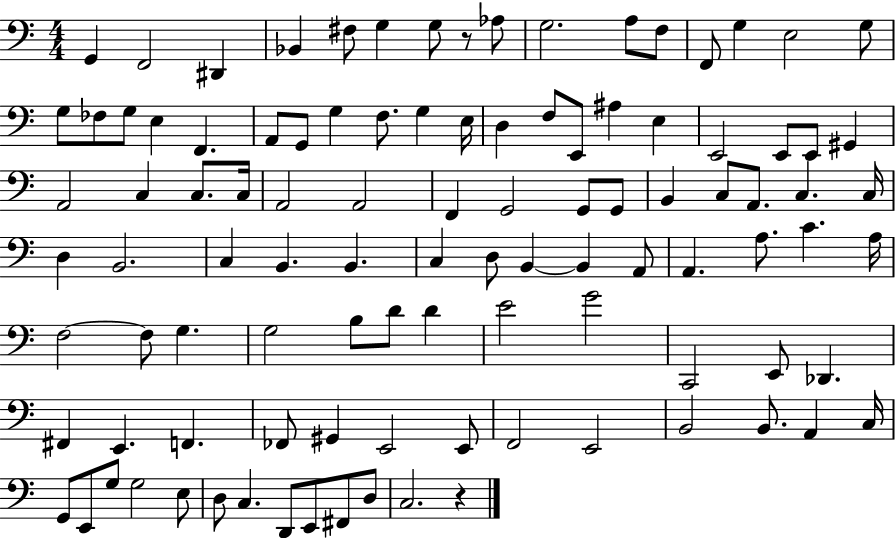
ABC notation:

X:1
T:
M:4/4
L:1/8
K:C clef=bass
G,,2 F,,4 ^D,,2 | _B,,2 ^F, G,2 G, z _A, | G,6 A, F, | F,, G,2 E,4 G, |
G, _F, G, E,2 =F,,3 | A,, G,, G,2 F,3/2 G,2 E,/2 | D,2 F, E,, ^A,2 E,2 | E,,4 E,, E,, ^G,,2 |
A,,4 C,2 C,3/2 C,/2 | A,,4 A,,4 | F,,2 G,,4 G,, G,, | B,,2 C, A,,3/2 C,3 C,/2 |
D,2 B,,6 | C,2 B,,3 B,,3 | C,2 D, B,,2- B,,2 A,, | A,,3 A,3/2 C3 A,/2 |
F,4- F, G,3 | G,4 B, D D2 | E4 G4 | C,,4 E,, _D,,3 |
^F,,2 E,,3 =F,,3 | _F,, ^G,,2 E,,4 E,, | F,,4 E,,4 | B,,4 B,,3/2 A,,2 C,/2 |
G,, E,, G, G,4 E, | D, C,3 D,, E,, ^F,, D, | C,6 z2 |]